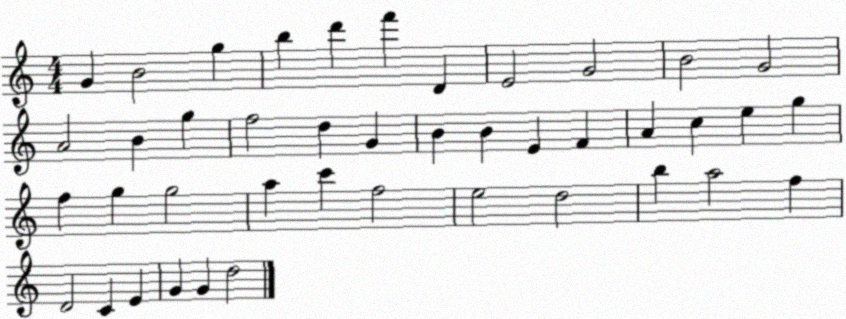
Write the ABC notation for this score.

X:1
T:
M:4/4
L:1/8
K:C
G2 B4 g2 | b2 d'2 f'2 D2 | E4 G4 | B4 G4 |
A4 B2 g2 | f4 d2 G2 | B2 B2 E2 F2 | A2 c2 e2 g2 |
f2 g2 g4 | a2 c'2 f4 | e4 d4 | b2 a4 f2 |
D4 C2 E2 | G2 G2 d4 |]